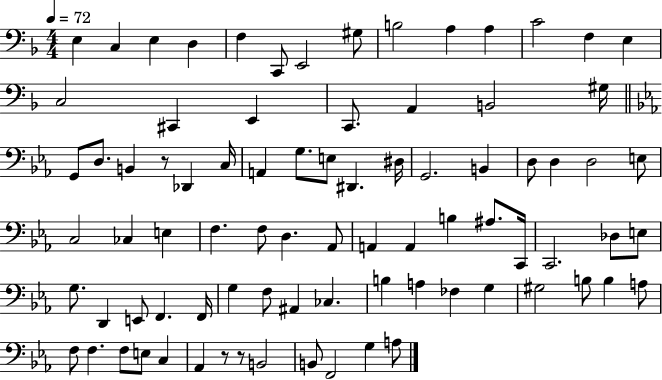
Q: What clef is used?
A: bass